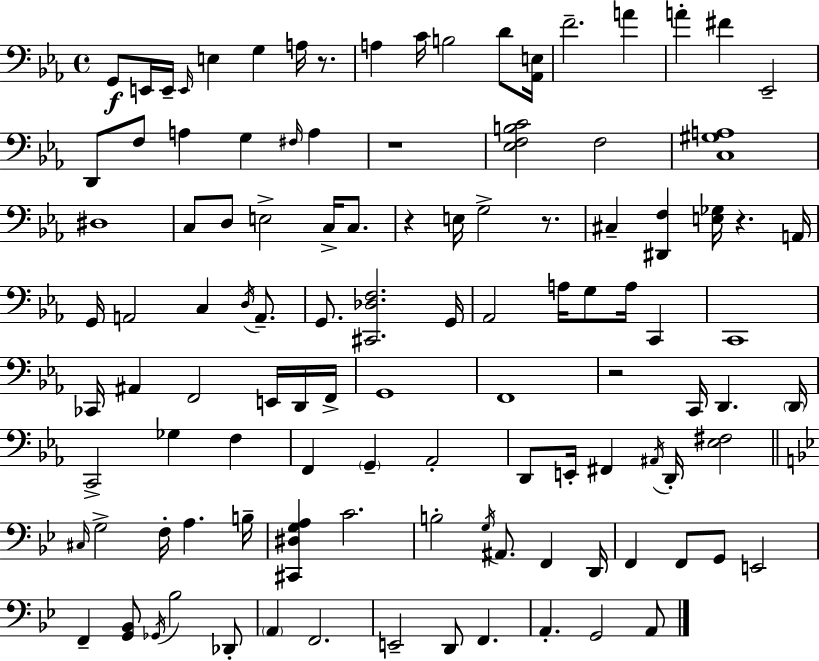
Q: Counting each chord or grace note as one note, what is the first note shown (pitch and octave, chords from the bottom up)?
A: G2